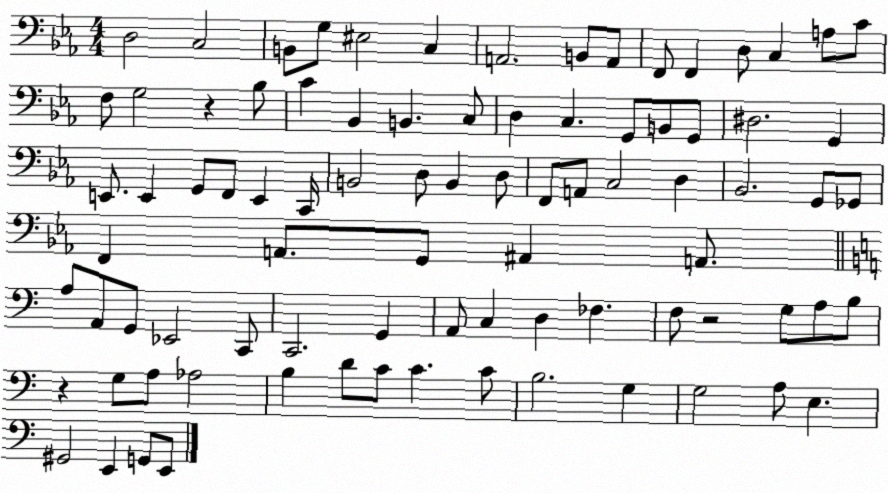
X:1
T:
M:4/4
L:1/8
K:Eb clef=bass
D,4 C,4 | =B,, G, ^E,4 C,2 | =A,,6 =B,, =A,, | F,, F,,2 D, C,2 =A, C |
F, G,4 z2 B, | C2 B,,2 =B,,3 C, | D,2 C,3 G,, =B,, G,, | ^D,6 G,,2 |
=E,,3/2 =E,,2 G,, F,, =E,,2 C,,/2 | =B,,4 D, =B,,2 D, | F,, =A,, C,4 D,2 | B,,6 G,, _G,, |
F,,2 =A,,3/2 G,, ^A,,2 =A,,3/2 ||
K:Am clef=bass
A, A,, G,, _E,,4 C,, | C,,6 G,,2 | A,, C,2 D,2 _F,3 | F, z4 G, A, B, |
z2 G, A, _A,4 | B,2 D C C3 C | B,6 G,2 | G,4 A, E,3 |
^G,,4 E,,2 =G,, E,, |]